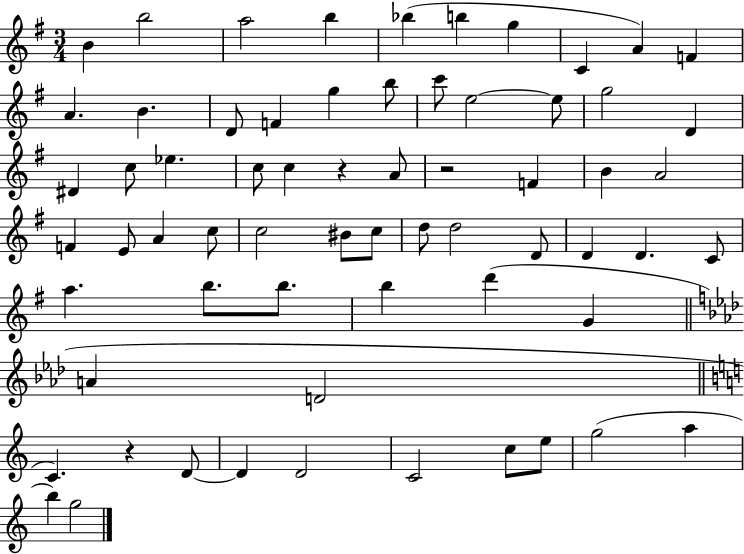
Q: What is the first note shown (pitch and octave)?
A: B4